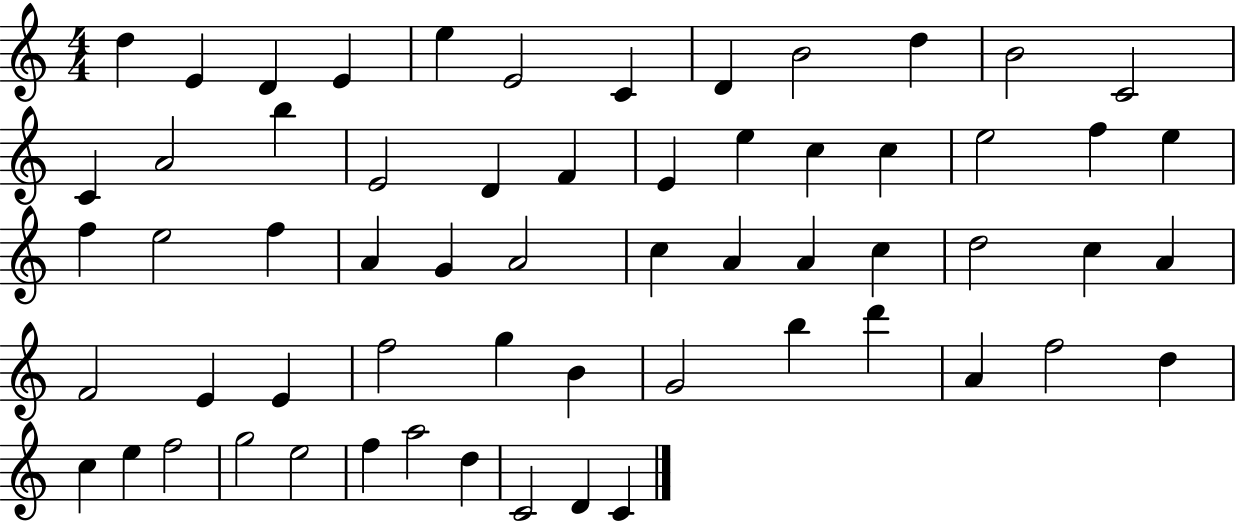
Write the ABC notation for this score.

X:1
T:
M:4/4
L:1/8
K:C
d2 E2 D2 E2 | e2 E4 C2 | D2 B4 d2 | B4 C4 |
C2 A4 b2 | E4 D2 F2 | E2 e2 c2 c2 | e4 f2 e2 |
f2 e4 f2 | A2 G2 A4 | c2 A2 A2 c2 | d4 c2 A2 |
F4 E2 E2 | f4 g2 B2 | G4 b2 d'2 | A2 f4 d2 |
c2 e2 f4 | g4 e4 | f2 a4 d2 | C4 D2 C2 |]